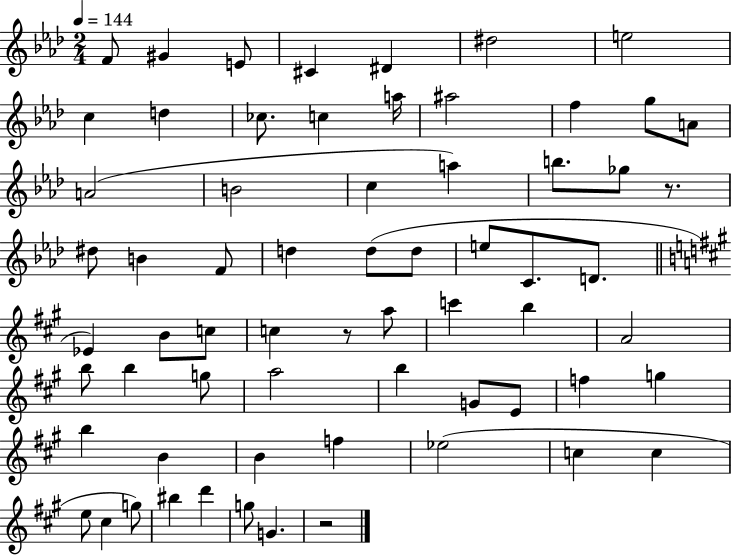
F4/e G#4/q E4/e C#4/q D#4/q D#5/h E5/h C5/q D5/q Cb5/e. C5/q A5/s A#5/h F5/q G5/e A4/e A4/h B4/h C5/q A5/q B5/e. Gb5/e R/e. D#5/e B4/q F4/e D5/q D5/e D5/e E5/e C4/e. D4/e. Eb4/q B4/e C5/e C5/q R/e A5/e C6/q B5/q A4/h B5/e B5/q G5/e A5/h B5/q G4/e E4/e F5/q G5/q B5/q B4/q B4/q F5/q Eb5/h C5/q C5/q E5/e C#5/q G5/e B#5/q D6/q G5/e G4/q. R/h